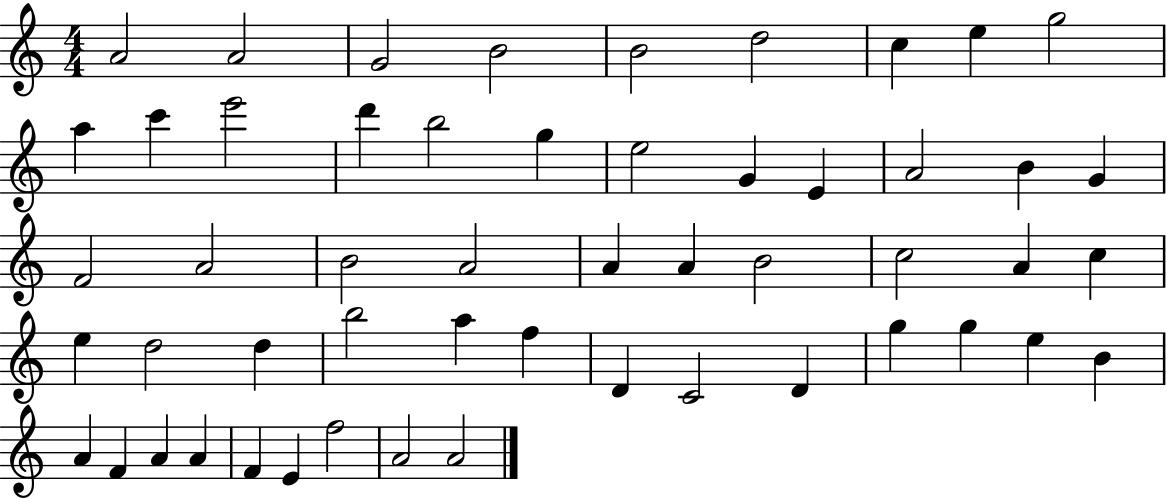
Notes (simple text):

A4/h A4/h G4/h B4/h B4/h D5/h C5/q E5/q G5/h A5/q C6/q E6/h D6/q B5/h G5/q E5/h G4/q E4/q A4/h B4/q G4/q F4/h A4/h B4/h A4/h A4/q A4/q B4/h C5/h A4/q C5/q E5/q D5/h D5/q B5/h A5/q F5/q D4/q C4/h D4/q G5/q G5/q E5/q B4/q A4/q F4/q A4/q A4/q F4/q E4/q F5/h A4/h A4/h